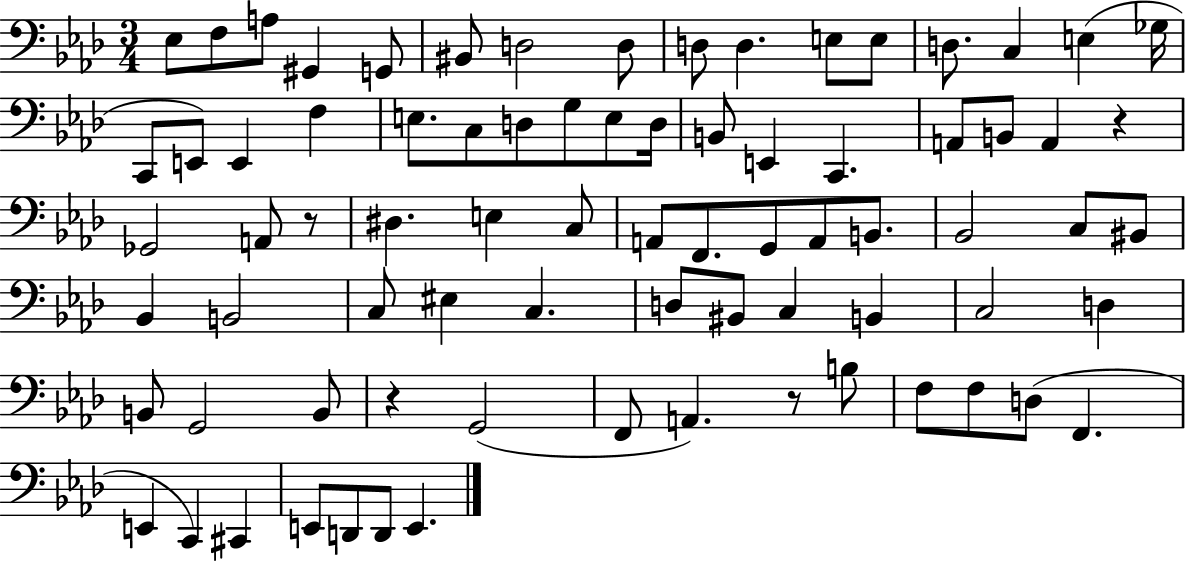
Eb3/e F3/e A3/e G#2/q G2/e B#2/e D3/h D3/e D3/e D3/q. E3/e E3/e D3/e. C3/q E3/q Gb3/s C2/e E2/e E2/q F3/q E3/e. C3/e D3/e G3/e E3/e D3/s B2/e E2/q C2/q. A2/e B2/e A2/q R/q Gb2/h A2/e R/e D#3/q. E3/q C3/e A2/e F2/e. G2/e A2/e B2/e. Bb2/h C3/e B#2/e Bb2/q B2/h C3/e E#3/q C3/q. D3/e B#2/e C3/q B2/q C3/h D3/q B2/e G2/h B2/e R/q G2/h F2/e A2/q. R/e B3/e F3/e F3/e D3/e F2/q. E2/q C2/q C#2/q E2/e D2/e D2/e E2/q.